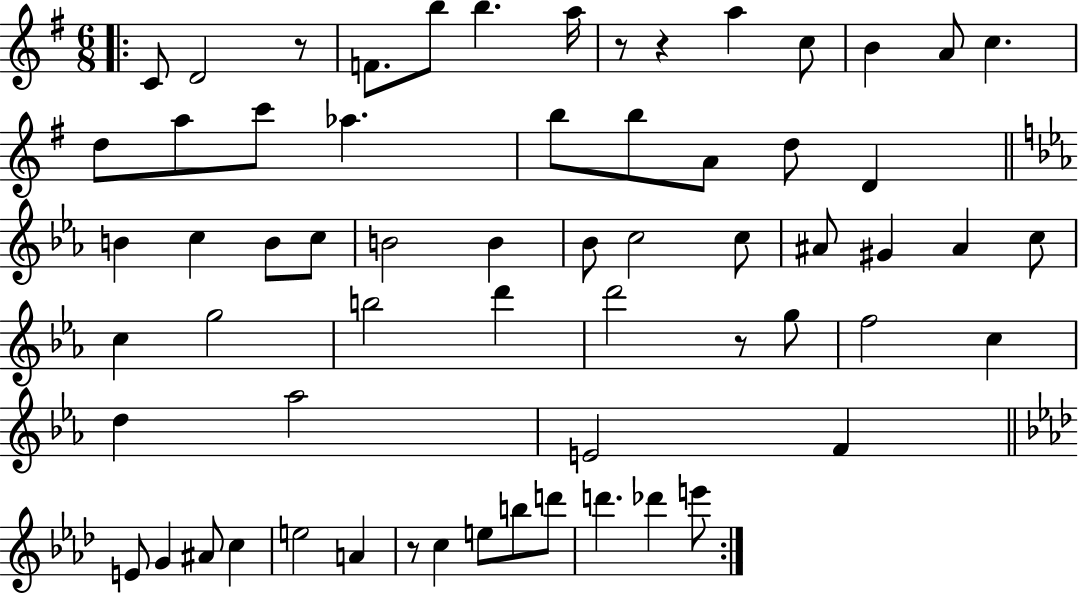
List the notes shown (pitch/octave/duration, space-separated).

C4/e D4/h R/e F4/e. B5/e B5/q. A5/s R/e R/q A5/q C5/e B4/q A4/e C5/q. D5/e A5/e C6/e Ab5/q. B5/e B5/e A4/e D5/e D4/q B4/q C5/q B4/e C5/e B4/h B4/q Bb4/e C5/h C5/e A#4/e G#4/q A#4/q C5/e C5/q G5/h B5/h D6/q D6/h R/e G5/e F5/h C5/q D5/q Ab5/h E4/h F4/q E4/e G4/q A#4/e C5/q E5/h A4/q R/e C5/q E5/e B5/e D6/e D6/q. Db6/q E6/e